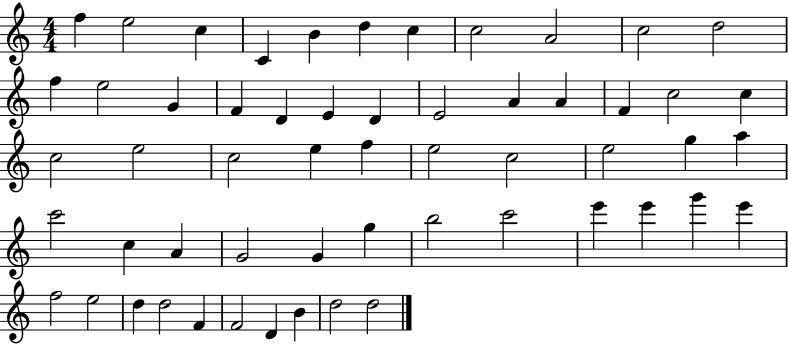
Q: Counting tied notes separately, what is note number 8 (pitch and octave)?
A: C5